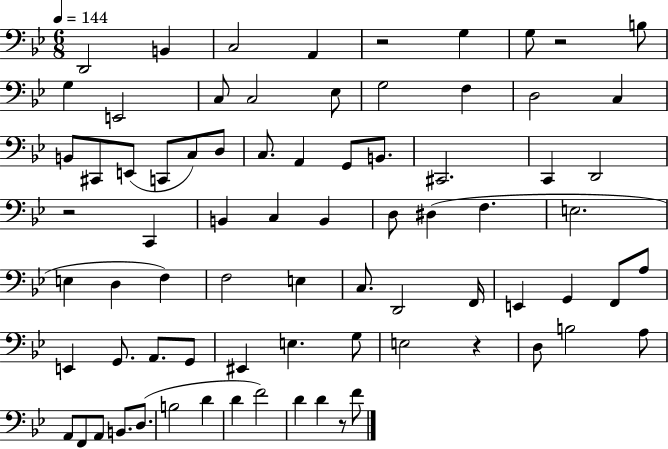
X:1
T:
M:6/8
L:1/8
Q:1/4=144
K:Bb clef=bass
D,,4 =B,,2 | C,4 A,,2 | z4 G,2 | G, z4 =B, |
G,2 =E,,4 | C, C,4 E, | G,4 F,2 | D,4 C,2 |
=B,, ^C,, (=E,, =C,, =C,) D, | C,3/2 A,,2 G,, =B,,3/2 | ^C,,6 | C,,2 D,,4 |
z4 C,,2 | =B,,2 C,2 =B,,2 | D, (^D,2 F,3 | =E,6 |
=E,2 D,2 F,2) | F,4 =E,2 | C,3/2 D,,4 F,,/2 | =E,,2 G,,2 F,, A, |
=E,,2 G,,3/2 A,,3/2 G,, | ^E,,2 =E,3 G, | =E,4 z2 | D, =B,4 A, |
A,, F,, A,, =B,,3/2 (D,3/2 | =B,4 D2 | D2 F4) | D2 D2 z F |]